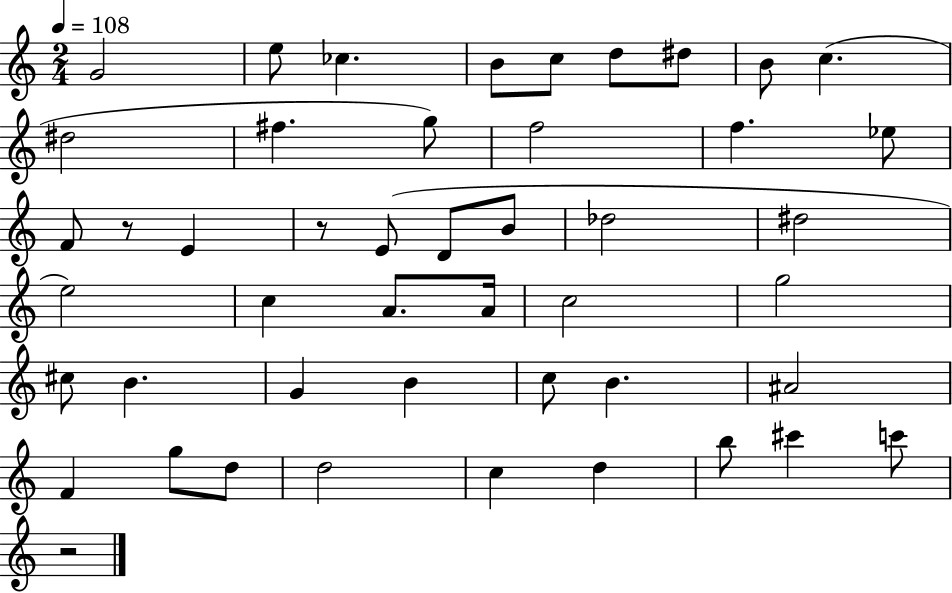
X:1
T:
M:2/4
L:1/8
Q:1/4=108
K:C
G4 | e _c3 | B c d ^d | B (c3 |
^d4 | ^f3 g) | f4 | f3 _e |
F z E2 | z (E D B | _d4 | ^d4 |
e4) | c2 A3/2 A/2 | c4 | g4 |
^c B3 | G2 B2 | c B3 | ^A4 |
F2 g d | d4 | c2 d2 | b ^c'2 =c' |
z4 |]